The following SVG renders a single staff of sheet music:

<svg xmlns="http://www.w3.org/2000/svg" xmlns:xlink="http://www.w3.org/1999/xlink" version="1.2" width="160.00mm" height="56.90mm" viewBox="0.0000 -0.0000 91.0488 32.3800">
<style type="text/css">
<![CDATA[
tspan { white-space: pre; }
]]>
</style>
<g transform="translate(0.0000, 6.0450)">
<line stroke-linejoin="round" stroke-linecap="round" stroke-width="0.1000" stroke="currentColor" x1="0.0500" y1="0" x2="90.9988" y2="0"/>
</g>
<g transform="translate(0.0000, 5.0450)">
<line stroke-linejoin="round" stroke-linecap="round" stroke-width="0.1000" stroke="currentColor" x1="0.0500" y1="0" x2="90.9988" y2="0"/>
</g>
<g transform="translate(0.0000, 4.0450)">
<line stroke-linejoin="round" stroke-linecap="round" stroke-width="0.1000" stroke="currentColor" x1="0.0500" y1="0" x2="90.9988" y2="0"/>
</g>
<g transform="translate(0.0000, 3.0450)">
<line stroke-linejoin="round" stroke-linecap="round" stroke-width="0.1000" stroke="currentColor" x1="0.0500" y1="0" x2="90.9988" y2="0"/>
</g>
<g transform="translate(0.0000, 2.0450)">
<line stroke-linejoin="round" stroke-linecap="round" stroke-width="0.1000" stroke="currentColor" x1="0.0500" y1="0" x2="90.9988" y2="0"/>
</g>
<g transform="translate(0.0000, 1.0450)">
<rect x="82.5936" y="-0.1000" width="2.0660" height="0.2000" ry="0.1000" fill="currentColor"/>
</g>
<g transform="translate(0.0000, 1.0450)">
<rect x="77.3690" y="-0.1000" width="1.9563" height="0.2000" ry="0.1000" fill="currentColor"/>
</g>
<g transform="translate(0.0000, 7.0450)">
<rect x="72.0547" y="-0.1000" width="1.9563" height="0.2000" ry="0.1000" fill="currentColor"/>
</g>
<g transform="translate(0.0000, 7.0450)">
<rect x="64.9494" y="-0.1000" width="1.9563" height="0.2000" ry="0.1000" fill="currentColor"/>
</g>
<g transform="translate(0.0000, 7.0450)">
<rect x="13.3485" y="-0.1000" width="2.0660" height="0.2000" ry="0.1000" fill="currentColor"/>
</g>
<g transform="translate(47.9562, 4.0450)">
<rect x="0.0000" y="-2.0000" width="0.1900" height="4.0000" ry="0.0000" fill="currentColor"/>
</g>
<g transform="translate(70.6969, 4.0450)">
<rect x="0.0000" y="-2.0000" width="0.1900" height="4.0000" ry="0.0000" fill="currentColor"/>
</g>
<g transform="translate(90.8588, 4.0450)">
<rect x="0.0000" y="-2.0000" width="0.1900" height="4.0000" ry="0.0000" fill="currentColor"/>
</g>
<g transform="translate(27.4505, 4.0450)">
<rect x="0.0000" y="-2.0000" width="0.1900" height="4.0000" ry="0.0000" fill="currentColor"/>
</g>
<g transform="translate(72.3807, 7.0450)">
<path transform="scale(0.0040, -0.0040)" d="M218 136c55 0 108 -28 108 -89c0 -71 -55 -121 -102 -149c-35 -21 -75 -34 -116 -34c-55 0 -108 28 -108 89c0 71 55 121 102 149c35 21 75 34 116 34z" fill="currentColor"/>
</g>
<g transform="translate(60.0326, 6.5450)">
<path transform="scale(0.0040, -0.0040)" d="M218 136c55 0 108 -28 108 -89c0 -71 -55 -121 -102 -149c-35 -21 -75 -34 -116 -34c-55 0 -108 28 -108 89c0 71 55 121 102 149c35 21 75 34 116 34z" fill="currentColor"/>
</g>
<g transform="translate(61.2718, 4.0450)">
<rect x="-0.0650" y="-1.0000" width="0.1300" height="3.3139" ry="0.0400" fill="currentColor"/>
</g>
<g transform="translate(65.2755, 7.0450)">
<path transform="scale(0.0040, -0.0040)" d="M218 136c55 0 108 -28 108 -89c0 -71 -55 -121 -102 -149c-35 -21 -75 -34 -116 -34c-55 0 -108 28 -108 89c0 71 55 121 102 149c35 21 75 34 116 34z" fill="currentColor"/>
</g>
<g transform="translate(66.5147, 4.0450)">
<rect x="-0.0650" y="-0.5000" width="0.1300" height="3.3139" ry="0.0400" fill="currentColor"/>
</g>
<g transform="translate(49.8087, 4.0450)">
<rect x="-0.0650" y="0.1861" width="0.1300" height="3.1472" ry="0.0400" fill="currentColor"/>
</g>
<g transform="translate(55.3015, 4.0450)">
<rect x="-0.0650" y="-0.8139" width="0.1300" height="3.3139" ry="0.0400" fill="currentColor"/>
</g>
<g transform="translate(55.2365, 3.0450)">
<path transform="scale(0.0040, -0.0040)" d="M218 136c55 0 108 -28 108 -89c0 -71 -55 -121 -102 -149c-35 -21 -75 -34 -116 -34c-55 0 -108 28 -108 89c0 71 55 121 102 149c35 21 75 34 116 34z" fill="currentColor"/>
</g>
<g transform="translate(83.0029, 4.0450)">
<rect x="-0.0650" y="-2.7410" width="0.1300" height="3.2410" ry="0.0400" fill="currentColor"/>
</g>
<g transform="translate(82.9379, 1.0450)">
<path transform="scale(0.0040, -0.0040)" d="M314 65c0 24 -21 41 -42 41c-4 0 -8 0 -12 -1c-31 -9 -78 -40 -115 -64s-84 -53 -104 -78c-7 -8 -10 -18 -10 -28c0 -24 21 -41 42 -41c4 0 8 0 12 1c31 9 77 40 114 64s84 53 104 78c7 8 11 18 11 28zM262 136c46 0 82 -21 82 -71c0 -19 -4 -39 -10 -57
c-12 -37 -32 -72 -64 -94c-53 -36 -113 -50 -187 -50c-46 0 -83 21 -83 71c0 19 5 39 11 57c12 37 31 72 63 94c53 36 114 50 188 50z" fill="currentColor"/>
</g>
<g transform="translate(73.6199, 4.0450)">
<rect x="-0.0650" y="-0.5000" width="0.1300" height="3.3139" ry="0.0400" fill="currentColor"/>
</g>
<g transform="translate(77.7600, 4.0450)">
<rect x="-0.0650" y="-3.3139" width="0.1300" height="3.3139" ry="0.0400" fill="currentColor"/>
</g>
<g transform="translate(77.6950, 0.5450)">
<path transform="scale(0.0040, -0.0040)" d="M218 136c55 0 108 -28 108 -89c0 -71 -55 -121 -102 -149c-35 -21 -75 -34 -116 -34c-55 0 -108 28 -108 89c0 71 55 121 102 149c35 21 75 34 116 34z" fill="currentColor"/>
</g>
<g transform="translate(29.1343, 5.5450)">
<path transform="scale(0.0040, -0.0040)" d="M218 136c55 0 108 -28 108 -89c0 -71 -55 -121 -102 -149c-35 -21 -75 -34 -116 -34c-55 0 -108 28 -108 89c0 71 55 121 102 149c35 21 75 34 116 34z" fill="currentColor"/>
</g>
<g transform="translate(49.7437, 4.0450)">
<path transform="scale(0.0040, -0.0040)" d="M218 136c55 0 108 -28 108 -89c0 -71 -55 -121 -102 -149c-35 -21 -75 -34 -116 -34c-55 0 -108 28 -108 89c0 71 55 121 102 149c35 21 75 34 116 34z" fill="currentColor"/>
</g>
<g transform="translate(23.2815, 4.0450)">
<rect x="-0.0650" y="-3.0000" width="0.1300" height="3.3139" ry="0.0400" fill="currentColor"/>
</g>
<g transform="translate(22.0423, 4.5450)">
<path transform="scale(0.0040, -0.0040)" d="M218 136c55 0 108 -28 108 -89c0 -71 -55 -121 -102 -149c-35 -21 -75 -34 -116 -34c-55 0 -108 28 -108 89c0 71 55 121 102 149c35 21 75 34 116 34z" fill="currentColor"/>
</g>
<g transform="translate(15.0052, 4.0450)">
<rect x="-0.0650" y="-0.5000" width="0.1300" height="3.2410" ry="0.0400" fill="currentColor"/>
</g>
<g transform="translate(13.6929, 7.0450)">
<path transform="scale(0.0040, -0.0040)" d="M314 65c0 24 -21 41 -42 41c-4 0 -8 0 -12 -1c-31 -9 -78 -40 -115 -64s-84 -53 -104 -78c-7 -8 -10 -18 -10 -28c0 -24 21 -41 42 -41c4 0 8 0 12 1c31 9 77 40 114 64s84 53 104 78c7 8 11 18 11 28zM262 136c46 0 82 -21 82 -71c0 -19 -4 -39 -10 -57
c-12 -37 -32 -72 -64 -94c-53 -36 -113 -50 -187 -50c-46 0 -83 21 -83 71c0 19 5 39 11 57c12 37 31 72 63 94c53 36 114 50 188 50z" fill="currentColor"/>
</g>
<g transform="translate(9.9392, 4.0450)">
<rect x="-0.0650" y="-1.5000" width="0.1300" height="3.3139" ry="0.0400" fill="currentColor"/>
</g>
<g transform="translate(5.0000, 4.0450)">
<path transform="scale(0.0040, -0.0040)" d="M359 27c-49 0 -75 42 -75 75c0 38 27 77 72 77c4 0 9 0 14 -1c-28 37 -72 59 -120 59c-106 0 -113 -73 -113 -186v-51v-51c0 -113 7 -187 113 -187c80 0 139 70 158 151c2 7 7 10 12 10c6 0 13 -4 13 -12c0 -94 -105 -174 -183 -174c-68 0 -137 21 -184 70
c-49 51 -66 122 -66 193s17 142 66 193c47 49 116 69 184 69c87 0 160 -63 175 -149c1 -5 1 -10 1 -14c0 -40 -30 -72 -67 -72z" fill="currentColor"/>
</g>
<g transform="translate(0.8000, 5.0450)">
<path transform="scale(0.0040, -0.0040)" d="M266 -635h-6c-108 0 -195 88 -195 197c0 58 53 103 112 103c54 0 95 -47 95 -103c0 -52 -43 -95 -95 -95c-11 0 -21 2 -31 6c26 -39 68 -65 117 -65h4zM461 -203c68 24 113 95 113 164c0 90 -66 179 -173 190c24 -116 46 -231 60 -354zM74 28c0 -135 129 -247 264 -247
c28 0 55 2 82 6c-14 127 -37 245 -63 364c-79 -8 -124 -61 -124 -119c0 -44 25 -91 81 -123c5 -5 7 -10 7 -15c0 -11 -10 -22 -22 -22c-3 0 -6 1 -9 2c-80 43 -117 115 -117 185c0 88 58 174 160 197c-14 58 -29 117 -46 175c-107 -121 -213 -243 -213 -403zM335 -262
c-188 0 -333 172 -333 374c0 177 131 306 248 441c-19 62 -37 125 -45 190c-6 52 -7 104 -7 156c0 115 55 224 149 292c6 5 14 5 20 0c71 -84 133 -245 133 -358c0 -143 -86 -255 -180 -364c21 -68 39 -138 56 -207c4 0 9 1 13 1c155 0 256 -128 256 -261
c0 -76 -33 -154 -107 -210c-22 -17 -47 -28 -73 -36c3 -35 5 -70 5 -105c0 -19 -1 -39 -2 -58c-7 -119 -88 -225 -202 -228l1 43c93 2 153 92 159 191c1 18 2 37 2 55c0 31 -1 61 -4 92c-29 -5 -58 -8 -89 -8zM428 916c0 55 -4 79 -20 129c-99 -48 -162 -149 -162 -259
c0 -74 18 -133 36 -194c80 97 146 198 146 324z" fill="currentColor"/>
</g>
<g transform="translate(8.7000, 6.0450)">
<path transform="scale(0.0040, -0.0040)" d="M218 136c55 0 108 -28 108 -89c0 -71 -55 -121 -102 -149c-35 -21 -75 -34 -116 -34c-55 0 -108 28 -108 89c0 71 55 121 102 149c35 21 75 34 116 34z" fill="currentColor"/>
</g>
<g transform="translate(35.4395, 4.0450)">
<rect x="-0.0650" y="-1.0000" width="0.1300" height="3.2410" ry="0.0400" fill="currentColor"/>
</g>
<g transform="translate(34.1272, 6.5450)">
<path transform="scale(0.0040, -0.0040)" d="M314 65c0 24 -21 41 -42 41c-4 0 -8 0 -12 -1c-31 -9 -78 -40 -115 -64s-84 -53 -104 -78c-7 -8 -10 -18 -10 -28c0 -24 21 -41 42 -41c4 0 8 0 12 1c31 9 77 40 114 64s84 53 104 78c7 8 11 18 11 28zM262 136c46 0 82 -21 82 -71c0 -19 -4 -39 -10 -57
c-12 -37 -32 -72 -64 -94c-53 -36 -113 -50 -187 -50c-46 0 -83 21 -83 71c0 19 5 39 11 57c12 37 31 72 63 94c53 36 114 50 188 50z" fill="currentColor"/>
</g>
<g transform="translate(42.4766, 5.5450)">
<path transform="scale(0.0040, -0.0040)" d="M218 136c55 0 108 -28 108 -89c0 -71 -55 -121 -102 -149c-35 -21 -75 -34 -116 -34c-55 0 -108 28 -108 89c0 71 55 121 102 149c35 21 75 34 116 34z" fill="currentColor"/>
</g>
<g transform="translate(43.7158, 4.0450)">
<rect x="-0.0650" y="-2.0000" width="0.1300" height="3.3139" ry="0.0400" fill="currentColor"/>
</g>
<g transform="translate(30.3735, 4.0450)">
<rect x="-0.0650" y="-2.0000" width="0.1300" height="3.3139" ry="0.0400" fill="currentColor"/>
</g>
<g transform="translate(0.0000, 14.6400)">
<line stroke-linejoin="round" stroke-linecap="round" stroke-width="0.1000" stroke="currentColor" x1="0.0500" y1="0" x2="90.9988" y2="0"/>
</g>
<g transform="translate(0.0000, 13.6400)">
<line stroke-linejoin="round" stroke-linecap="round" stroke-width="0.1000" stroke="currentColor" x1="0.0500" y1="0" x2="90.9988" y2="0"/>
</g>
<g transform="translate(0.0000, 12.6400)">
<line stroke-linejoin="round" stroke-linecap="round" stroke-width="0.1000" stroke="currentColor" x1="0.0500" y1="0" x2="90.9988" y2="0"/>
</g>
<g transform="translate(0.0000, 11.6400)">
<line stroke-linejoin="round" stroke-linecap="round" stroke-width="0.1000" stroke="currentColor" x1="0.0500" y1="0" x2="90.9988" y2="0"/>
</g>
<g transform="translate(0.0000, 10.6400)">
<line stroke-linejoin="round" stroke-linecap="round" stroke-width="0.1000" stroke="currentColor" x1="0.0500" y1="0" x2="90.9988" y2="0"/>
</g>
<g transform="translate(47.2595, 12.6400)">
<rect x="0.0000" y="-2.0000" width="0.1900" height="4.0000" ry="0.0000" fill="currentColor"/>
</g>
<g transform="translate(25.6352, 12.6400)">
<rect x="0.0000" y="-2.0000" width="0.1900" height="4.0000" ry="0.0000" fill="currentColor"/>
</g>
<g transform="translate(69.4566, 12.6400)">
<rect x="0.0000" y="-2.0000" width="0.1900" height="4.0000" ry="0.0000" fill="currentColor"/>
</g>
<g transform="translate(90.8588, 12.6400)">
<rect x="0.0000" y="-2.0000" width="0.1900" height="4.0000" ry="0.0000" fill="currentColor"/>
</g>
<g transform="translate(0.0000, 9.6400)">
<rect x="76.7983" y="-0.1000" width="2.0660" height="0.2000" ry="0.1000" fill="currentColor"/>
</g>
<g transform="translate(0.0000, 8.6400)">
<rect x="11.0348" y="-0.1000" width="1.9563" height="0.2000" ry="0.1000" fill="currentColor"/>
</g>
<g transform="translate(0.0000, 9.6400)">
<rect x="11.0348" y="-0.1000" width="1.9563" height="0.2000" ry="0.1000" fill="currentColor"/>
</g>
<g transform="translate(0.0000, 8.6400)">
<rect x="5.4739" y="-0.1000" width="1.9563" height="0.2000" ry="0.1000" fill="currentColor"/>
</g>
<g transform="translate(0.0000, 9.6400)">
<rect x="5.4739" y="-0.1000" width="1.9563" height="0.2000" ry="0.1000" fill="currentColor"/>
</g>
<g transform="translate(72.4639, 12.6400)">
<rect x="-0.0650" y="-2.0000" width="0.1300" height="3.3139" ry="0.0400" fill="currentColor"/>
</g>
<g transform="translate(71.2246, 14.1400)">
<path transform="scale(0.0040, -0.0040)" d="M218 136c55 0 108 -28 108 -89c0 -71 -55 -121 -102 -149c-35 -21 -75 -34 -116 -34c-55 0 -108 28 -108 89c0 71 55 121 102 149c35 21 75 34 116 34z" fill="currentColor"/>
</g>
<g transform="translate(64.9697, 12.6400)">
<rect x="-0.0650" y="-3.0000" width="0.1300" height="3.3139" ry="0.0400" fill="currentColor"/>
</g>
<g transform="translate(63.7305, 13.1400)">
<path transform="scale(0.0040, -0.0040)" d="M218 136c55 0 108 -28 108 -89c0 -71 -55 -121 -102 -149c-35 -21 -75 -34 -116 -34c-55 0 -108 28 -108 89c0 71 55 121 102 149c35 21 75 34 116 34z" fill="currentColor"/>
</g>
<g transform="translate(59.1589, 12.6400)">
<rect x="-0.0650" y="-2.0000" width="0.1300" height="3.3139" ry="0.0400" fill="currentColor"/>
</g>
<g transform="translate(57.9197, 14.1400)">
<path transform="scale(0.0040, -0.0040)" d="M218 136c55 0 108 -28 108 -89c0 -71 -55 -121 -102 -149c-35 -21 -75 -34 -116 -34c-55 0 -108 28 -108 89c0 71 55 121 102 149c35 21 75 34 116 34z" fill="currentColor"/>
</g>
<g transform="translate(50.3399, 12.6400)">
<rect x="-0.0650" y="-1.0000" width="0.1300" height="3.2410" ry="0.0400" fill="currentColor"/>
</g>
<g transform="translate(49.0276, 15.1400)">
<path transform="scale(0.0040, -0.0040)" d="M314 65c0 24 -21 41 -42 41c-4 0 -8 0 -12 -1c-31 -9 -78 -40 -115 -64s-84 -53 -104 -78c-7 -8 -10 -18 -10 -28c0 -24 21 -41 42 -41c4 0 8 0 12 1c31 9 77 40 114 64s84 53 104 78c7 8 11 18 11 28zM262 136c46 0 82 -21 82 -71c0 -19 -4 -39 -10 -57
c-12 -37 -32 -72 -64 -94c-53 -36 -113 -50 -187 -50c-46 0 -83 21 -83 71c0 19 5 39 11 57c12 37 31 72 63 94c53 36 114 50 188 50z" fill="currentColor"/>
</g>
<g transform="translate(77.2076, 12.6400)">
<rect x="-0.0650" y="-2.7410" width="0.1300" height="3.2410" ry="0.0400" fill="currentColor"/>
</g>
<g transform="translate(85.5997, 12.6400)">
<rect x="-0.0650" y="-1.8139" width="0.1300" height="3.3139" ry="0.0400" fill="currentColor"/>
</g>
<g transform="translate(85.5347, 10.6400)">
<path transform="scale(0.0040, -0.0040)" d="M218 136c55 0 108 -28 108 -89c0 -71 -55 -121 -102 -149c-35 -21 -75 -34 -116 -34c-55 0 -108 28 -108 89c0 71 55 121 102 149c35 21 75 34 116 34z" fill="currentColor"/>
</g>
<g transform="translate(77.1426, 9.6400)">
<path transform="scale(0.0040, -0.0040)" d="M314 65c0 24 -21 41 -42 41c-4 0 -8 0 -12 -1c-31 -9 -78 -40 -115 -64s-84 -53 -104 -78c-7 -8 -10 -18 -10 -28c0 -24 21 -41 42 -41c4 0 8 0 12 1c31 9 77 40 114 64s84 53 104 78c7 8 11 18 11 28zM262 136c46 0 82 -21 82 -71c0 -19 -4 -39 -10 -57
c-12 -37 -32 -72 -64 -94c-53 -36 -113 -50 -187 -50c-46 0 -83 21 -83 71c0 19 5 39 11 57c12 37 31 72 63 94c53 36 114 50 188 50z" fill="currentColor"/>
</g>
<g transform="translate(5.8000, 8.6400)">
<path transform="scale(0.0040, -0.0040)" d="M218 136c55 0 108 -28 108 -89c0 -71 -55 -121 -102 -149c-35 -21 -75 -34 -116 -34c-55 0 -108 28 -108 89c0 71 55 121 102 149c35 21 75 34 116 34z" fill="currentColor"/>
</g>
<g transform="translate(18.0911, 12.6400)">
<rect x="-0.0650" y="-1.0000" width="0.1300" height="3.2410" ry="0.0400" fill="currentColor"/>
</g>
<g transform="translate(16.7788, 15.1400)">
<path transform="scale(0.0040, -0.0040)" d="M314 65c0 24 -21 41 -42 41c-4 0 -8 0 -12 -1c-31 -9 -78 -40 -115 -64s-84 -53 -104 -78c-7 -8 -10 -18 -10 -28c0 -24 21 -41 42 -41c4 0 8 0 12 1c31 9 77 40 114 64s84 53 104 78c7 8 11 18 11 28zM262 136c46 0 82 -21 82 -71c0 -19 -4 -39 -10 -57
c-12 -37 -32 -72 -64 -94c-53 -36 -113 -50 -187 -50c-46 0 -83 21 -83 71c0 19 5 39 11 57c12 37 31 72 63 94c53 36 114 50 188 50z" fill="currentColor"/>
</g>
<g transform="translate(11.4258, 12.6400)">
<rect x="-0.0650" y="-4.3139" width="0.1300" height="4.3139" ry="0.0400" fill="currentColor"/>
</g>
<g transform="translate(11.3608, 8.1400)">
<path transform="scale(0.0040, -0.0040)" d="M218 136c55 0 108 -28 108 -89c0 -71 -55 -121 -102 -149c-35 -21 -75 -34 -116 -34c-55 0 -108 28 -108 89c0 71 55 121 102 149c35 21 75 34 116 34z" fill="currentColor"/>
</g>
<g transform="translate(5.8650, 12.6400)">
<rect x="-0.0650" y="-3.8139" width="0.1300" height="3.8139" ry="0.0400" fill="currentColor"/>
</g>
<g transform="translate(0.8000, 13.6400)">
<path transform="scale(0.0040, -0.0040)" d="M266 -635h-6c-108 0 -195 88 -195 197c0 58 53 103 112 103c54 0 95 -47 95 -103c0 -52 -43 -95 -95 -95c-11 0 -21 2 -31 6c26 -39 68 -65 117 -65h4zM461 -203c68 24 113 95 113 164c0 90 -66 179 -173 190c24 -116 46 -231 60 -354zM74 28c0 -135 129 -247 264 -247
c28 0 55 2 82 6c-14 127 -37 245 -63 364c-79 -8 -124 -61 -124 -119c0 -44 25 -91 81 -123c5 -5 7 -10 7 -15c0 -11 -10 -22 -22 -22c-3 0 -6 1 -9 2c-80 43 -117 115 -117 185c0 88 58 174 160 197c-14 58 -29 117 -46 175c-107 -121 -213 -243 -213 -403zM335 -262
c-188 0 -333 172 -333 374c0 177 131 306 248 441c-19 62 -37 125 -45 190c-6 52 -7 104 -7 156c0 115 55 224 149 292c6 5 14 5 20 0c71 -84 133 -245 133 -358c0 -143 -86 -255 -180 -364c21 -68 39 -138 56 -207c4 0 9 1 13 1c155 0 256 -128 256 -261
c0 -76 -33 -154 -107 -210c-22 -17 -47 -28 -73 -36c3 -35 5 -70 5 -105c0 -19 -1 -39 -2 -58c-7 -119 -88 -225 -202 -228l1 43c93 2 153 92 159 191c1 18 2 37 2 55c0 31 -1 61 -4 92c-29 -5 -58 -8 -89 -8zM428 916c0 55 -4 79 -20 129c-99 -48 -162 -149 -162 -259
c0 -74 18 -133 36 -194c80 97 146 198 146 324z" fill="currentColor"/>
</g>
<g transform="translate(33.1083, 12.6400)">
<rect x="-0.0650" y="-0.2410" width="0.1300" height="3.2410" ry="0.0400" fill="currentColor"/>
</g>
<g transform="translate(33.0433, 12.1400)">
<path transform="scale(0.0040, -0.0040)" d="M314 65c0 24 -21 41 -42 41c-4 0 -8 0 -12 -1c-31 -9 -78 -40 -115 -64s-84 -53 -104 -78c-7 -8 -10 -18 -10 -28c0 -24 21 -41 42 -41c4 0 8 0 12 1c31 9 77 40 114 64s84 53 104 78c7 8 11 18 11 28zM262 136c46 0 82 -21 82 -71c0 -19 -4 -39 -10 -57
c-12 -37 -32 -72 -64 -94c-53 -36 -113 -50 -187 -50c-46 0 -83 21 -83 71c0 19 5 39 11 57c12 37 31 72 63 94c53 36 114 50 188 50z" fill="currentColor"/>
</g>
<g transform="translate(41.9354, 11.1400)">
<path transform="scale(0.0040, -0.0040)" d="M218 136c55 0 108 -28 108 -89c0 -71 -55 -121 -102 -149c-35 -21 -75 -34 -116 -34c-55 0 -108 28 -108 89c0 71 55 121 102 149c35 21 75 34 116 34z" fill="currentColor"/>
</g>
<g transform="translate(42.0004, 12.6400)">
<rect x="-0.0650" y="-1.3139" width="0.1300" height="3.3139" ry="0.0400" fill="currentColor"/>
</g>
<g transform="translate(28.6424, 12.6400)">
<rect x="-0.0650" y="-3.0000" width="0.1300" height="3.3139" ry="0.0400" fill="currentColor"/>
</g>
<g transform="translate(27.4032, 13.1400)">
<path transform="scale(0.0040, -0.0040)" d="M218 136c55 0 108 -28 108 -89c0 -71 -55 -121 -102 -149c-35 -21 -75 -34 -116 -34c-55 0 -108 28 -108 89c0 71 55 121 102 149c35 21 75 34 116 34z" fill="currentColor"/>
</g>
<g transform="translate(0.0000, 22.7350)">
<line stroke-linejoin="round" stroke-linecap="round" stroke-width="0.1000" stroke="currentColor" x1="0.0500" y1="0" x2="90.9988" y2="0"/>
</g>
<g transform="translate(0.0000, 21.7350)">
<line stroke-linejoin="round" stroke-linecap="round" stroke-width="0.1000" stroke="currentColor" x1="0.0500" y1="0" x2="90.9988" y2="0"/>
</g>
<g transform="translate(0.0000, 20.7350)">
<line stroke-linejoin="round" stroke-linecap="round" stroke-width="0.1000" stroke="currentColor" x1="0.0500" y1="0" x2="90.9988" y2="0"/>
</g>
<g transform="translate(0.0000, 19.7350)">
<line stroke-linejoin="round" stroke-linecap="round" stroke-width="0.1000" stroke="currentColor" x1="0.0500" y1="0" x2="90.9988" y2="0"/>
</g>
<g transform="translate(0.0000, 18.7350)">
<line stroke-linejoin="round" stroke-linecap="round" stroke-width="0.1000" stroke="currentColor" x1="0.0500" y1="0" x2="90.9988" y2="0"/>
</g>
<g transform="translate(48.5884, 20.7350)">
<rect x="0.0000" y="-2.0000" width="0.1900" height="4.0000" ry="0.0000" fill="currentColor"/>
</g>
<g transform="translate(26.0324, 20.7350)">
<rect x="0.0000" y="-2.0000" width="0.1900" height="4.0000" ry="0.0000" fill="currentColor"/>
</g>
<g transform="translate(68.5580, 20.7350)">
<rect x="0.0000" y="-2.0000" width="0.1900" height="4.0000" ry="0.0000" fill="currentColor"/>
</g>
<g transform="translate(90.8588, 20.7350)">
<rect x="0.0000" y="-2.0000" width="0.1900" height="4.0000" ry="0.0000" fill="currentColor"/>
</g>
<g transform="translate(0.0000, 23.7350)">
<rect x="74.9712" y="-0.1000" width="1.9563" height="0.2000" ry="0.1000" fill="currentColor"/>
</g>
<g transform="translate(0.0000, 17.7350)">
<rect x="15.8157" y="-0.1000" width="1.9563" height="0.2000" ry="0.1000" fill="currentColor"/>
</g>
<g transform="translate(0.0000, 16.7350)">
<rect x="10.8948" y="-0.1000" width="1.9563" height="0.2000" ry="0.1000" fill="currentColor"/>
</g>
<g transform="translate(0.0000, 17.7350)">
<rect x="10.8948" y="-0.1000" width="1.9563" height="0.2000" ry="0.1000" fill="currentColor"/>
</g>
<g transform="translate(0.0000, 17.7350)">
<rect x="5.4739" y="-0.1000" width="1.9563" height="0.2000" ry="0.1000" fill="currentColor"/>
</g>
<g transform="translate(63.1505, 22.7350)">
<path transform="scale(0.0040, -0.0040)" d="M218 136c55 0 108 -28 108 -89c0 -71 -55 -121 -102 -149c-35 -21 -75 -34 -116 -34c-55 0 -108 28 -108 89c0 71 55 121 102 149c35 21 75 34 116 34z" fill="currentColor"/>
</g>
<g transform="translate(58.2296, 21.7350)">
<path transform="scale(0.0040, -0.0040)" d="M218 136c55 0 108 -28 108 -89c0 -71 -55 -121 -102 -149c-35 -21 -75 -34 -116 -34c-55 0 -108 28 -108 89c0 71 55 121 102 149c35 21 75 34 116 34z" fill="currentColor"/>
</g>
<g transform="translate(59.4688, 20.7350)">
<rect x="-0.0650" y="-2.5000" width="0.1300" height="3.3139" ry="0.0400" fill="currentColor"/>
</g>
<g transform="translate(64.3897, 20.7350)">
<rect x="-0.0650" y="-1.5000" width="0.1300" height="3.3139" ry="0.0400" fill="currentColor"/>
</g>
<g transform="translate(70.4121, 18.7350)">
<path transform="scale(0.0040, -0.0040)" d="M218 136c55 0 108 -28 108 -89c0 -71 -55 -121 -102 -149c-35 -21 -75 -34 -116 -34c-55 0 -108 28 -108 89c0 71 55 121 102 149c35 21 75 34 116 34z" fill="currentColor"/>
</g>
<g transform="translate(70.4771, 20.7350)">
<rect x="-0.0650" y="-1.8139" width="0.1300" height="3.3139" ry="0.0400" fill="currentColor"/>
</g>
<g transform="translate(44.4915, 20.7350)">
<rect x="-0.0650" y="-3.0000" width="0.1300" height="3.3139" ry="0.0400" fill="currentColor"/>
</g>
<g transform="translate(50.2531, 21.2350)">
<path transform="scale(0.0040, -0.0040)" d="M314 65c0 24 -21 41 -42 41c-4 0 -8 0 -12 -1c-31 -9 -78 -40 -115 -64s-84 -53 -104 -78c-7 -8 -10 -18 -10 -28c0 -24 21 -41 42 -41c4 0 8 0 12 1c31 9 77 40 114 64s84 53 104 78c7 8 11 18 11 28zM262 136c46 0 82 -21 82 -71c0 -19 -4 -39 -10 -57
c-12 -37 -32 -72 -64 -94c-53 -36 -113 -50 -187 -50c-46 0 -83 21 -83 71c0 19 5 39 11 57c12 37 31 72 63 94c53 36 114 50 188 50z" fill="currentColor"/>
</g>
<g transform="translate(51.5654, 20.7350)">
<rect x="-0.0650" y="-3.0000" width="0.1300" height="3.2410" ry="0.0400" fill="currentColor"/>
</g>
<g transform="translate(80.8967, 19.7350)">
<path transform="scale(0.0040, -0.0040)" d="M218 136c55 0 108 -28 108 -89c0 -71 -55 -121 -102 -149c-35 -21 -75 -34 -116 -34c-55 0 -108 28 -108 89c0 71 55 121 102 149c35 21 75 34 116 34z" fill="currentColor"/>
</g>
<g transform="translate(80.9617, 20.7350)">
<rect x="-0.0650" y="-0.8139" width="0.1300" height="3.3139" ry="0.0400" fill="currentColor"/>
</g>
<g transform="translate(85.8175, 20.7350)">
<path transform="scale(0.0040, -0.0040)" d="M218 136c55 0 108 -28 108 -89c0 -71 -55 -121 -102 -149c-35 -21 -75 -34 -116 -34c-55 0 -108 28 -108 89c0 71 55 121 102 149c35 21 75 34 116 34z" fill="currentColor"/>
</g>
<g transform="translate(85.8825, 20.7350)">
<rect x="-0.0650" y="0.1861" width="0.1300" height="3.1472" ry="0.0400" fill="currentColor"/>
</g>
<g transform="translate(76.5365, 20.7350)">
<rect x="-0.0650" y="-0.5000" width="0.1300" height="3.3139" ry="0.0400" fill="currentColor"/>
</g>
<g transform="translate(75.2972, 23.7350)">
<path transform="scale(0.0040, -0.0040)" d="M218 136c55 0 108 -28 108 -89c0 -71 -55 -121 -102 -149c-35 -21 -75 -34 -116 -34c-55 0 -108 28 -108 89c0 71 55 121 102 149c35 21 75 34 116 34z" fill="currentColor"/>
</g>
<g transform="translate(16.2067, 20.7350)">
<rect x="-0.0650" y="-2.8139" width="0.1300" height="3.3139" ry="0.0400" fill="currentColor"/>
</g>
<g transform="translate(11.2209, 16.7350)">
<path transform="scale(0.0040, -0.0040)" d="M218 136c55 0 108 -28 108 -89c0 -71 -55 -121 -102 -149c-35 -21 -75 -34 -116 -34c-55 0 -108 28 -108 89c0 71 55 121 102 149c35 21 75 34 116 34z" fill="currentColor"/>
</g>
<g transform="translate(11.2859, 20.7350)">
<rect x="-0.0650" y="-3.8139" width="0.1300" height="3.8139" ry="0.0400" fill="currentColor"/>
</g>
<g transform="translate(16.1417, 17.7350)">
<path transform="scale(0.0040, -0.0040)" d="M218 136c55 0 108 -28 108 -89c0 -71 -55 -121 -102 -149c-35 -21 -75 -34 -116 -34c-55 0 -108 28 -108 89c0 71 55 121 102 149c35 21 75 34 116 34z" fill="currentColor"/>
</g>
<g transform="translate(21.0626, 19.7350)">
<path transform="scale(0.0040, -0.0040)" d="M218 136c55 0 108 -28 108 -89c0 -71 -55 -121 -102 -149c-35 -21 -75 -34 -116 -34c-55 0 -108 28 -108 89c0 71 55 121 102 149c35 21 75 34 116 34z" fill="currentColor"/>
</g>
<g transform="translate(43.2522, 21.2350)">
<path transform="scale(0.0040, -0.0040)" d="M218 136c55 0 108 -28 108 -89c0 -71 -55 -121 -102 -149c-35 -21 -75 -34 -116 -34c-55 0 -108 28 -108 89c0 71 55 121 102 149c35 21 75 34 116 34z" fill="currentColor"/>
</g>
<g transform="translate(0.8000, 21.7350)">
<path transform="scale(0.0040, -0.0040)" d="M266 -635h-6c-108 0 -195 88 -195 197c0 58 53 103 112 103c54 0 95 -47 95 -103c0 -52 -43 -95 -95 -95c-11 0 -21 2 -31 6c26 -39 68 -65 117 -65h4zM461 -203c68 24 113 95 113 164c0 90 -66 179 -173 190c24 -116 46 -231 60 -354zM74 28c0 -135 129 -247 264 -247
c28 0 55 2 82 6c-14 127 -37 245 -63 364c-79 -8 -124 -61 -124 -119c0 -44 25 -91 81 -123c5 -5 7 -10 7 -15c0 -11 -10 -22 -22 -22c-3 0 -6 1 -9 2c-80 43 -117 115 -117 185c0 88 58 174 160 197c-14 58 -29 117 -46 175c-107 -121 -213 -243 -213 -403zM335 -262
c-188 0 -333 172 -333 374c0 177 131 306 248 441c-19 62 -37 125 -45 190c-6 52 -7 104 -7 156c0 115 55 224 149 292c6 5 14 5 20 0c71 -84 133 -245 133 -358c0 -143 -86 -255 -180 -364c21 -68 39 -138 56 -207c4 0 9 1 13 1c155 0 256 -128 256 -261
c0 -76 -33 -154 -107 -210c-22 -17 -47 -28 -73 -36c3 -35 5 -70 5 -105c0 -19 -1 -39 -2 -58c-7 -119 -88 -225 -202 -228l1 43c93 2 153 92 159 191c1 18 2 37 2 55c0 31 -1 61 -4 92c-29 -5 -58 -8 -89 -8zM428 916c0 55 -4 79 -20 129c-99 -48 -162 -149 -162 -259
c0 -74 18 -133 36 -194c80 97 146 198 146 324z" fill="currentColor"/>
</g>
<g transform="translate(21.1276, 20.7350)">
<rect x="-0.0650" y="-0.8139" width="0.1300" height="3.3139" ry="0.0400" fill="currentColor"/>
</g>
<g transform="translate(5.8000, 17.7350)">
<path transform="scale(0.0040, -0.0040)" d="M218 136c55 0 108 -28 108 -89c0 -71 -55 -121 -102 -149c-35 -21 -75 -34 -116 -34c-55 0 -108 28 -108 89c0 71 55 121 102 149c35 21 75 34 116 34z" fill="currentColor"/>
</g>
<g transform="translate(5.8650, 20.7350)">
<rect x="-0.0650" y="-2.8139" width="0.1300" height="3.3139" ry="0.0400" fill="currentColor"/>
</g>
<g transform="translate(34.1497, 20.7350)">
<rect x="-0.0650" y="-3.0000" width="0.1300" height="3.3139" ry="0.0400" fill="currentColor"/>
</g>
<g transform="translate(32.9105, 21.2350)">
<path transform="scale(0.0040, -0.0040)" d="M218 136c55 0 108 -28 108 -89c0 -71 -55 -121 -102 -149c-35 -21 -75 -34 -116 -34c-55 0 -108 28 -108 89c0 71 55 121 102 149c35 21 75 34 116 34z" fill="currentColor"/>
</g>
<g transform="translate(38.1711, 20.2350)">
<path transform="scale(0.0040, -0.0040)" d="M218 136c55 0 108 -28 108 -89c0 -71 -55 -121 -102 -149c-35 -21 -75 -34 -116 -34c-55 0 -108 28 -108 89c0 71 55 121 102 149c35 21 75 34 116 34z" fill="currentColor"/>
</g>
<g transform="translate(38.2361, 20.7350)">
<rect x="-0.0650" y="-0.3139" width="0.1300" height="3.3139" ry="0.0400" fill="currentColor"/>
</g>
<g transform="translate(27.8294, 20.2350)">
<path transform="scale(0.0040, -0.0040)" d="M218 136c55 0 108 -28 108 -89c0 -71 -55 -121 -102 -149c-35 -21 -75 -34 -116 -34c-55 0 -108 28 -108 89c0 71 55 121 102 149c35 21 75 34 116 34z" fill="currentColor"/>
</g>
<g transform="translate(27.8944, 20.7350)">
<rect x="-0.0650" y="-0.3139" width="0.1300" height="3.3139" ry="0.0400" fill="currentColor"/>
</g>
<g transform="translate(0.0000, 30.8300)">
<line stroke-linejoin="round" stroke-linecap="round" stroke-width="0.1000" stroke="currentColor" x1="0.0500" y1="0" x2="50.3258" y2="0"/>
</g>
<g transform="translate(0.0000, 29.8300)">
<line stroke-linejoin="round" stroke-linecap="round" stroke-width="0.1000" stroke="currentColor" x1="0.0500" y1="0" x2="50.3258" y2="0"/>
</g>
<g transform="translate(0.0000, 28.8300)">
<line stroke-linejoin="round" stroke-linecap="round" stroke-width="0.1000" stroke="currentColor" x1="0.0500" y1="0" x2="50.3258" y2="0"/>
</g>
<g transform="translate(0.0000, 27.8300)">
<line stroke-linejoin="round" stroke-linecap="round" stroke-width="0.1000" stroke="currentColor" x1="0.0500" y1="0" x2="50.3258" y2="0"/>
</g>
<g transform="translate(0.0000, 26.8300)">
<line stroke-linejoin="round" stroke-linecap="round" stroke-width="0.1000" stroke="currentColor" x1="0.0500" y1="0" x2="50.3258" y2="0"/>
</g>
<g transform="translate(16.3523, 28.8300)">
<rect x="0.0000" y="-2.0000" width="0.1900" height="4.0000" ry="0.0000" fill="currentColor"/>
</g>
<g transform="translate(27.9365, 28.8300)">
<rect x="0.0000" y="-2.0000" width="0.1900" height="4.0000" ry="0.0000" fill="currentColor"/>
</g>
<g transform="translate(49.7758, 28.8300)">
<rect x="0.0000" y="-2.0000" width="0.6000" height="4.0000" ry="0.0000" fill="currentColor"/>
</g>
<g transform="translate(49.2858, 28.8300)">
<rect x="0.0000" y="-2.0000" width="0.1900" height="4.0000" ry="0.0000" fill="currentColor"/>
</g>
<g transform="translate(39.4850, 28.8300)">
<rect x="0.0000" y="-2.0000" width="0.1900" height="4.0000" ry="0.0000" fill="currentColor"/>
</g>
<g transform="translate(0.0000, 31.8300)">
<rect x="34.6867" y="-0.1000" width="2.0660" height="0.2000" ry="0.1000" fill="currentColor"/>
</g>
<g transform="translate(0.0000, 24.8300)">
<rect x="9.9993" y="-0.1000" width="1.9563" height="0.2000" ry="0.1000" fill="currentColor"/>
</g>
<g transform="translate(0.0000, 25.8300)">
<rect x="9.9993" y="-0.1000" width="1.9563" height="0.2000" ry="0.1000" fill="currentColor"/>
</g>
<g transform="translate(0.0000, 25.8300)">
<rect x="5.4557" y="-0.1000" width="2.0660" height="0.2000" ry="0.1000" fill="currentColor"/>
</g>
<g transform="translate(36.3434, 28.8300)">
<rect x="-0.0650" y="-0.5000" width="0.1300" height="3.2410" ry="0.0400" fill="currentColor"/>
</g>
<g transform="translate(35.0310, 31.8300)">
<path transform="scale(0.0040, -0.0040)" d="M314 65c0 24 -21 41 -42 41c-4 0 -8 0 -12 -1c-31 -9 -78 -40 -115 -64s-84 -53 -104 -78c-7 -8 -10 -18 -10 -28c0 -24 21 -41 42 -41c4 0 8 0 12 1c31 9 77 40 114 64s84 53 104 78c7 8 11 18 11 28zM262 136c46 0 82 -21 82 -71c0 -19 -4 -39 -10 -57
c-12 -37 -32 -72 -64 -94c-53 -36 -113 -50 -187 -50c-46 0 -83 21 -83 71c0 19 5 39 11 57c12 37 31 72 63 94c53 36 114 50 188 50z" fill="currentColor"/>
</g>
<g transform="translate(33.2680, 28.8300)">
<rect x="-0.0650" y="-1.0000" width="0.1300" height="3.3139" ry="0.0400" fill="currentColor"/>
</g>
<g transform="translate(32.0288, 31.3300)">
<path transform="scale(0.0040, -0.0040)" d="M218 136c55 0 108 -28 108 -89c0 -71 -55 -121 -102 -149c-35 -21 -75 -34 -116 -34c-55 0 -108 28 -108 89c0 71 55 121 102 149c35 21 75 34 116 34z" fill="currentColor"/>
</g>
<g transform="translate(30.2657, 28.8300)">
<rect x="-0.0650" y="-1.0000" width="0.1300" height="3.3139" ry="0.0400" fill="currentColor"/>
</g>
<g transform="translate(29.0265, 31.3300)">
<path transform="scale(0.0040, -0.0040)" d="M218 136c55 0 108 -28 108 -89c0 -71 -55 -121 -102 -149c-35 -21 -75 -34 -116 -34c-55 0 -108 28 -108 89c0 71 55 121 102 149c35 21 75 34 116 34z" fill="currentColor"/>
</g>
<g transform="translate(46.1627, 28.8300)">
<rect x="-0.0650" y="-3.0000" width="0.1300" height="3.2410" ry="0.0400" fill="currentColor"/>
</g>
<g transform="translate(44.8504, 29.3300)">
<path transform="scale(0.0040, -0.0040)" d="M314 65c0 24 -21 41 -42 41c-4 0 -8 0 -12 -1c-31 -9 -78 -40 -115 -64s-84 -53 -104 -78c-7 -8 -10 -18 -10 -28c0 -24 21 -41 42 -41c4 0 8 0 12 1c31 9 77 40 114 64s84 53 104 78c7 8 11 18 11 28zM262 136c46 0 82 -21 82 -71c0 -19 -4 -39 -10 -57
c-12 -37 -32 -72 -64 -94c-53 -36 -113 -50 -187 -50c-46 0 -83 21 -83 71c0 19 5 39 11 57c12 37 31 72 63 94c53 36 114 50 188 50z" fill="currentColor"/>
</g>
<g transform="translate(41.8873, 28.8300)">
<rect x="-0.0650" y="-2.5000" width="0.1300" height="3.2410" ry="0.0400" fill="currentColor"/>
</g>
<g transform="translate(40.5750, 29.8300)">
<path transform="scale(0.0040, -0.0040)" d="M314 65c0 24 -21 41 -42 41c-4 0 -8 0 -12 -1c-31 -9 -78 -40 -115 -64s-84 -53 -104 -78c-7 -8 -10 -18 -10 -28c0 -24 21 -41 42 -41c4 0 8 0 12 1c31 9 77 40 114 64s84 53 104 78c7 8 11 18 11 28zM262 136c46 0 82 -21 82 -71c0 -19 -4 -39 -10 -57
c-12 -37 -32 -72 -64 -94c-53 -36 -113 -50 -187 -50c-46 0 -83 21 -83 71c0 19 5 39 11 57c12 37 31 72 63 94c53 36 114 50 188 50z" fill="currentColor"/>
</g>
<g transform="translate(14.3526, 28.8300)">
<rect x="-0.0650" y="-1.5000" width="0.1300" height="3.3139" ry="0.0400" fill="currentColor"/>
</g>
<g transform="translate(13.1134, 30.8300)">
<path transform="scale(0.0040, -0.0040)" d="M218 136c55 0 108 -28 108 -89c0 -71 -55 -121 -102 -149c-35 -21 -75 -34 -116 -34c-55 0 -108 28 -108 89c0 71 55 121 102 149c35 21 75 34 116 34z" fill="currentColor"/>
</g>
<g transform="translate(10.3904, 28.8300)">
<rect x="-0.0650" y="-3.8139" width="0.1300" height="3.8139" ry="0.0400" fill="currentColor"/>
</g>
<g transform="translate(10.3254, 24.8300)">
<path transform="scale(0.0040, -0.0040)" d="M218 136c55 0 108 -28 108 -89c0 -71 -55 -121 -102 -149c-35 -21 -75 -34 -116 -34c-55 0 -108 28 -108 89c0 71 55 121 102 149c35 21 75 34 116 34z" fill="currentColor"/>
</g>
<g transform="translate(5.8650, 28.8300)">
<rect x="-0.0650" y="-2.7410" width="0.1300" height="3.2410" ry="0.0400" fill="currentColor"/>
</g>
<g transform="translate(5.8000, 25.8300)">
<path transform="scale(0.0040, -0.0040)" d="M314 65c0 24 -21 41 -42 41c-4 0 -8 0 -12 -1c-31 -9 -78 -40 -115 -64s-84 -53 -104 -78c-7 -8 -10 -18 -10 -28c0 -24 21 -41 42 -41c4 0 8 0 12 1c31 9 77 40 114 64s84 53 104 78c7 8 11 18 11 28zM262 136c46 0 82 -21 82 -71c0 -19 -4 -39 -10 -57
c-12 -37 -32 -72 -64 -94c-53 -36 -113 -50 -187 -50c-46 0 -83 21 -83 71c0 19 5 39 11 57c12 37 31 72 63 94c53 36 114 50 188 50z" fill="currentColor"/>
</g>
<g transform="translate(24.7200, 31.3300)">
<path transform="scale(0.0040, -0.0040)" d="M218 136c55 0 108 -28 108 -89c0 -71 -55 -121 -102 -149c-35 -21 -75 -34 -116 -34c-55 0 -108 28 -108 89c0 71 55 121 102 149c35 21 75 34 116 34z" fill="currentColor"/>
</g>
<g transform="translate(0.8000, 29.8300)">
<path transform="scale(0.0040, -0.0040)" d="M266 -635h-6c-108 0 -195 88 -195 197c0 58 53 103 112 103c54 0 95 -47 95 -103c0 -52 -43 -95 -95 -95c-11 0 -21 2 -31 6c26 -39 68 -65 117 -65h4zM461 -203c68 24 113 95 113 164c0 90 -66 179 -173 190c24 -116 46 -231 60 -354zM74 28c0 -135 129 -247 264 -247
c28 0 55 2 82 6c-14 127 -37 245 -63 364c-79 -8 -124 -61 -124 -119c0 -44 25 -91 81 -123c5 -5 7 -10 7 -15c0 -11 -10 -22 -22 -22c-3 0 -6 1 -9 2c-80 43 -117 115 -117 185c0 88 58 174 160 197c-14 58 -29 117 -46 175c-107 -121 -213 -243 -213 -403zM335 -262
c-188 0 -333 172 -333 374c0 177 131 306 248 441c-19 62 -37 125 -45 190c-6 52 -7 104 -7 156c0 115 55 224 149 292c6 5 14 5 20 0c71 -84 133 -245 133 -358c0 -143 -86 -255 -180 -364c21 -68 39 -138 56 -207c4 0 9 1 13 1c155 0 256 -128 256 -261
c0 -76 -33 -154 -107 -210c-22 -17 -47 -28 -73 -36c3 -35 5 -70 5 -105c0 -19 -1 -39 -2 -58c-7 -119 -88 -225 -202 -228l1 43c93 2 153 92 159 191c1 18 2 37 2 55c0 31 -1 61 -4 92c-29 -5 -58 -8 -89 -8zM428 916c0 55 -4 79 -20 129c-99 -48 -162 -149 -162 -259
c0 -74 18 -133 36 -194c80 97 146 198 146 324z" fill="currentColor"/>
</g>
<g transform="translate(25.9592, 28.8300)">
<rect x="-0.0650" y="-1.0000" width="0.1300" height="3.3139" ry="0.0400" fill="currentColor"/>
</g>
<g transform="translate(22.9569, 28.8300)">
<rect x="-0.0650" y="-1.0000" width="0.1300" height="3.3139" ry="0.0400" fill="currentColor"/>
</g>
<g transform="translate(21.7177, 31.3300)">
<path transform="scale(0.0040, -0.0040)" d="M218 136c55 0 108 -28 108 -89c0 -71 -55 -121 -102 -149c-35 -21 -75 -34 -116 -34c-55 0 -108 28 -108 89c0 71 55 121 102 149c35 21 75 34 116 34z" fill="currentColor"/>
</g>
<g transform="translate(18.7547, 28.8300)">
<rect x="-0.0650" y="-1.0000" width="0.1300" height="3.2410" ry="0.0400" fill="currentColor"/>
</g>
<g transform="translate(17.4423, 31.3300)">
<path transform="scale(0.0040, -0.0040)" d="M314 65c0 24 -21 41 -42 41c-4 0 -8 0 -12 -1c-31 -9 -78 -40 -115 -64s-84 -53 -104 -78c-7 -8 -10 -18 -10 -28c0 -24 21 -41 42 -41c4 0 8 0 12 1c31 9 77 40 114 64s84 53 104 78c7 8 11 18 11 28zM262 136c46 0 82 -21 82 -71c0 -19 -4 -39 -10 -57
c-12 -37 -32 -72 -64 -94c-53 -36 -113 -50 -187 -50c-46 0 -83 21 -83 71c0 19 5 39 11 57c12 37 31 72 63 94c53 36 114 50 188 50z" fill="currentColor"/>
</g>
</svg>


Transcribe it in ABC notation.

X:1
T:
M:C
L:1/8
K:C
E2 C4 A2 | F2 D4 F2 | B2 d2 D2 C2 | C2 b2 a4 |
c'2 d'2 D4 | A2 c4 e2 | D4 F2 A2 | F2 a4 f2 |
a2 c'2 a2 d2 | c2 A2 c2 A2 | A4 G2 E2 | f2 C2 d2 B2 |
a4 c'2 E2 | D4 D2 D2 | D2 D2 C4 | G4 A4 |]